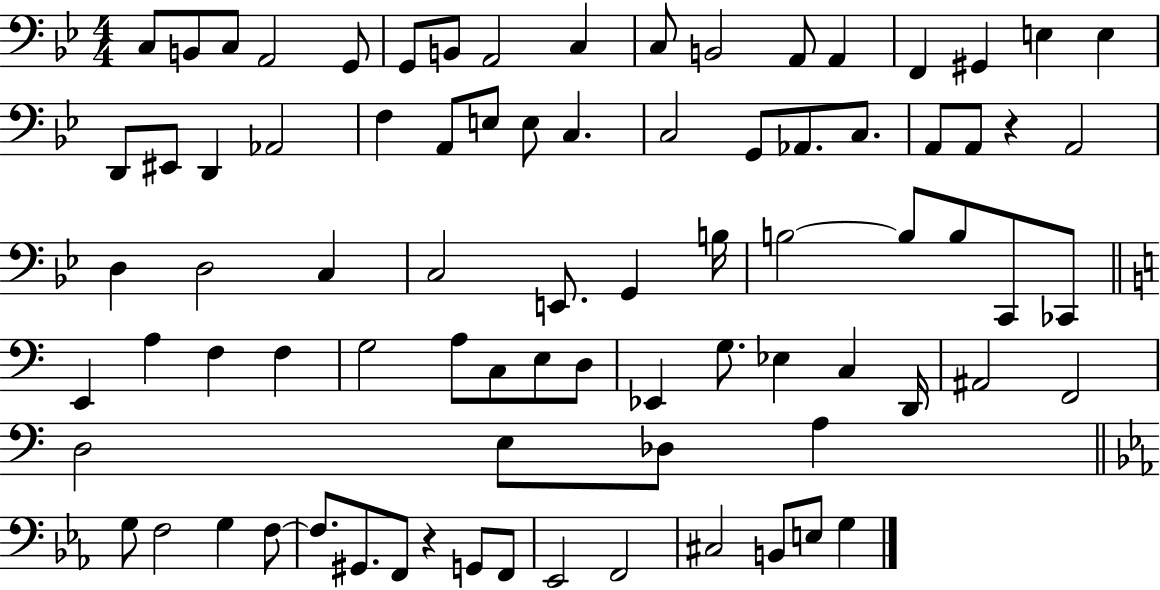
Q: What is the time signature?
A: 4/4